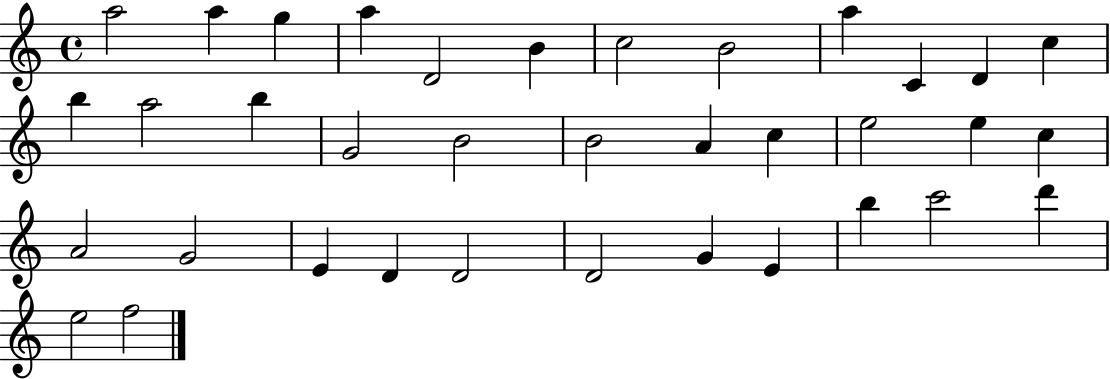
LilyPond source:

{
  \clef treble
  \time 4/4
  \defaultTimeSignature
  \key c \major
  a''2 a''4 g''4 | a''4 d'2 b'4 | c''2 b'2 | a''4 c'4 d'4 c''4 | \break b''4 a''2 b''4 | g'2 b'2 | b'2 a'4 c''4 | e''2 e''4 c''4 | \break a'2 g'2 | e'4 d'4 d'2 | d'2 g'4 e'4 | b''4 c'''2 d'''4 | \break e''2 f''2 | \bar "|."
}